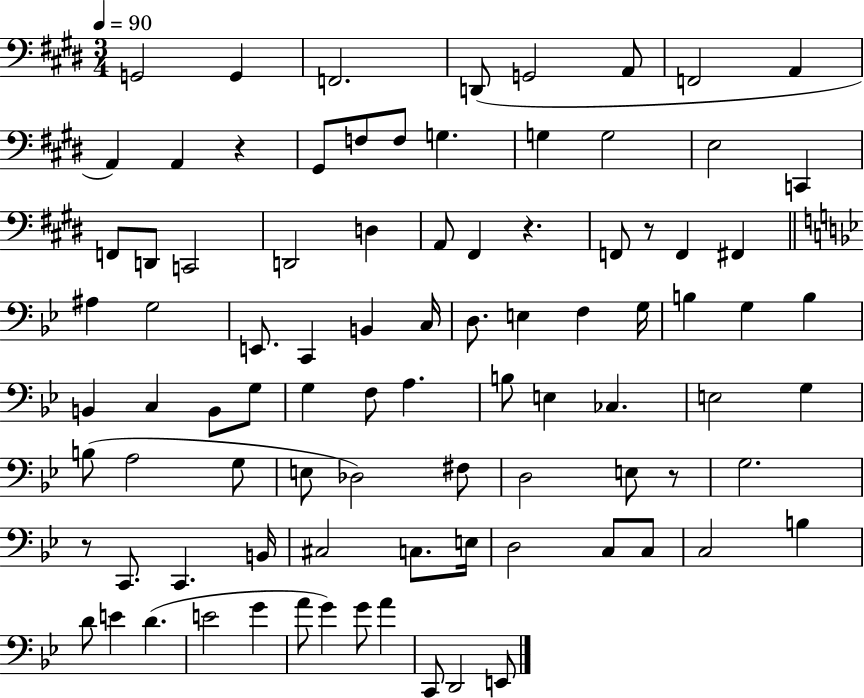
{
  \clef bass
  \numericTimeSignature
  \time 3/4
  \key e \major
  \tempo 4 = 90
  g,2 g,4 | f,2. | d,8( g,2 a,8 | f,2 a,4 | \break a,4) a,4 r4 | gis,8 f8 f8 g4. | g4 g2 | e2 c,4 | \break f,8 d,8 c,2 | d,2 d4 | a,8 fis,4 r4. | f,8 r8 f,4 fis,4 | \break \bar "||" \break \key g \minor ais4 g2 | e,8. c,4 b,4 c16 | d8. e4 f4 g16 | b4 g4 b4 | \break b,4 c4 b,8 g8 | g4 f8 a4. | b8 e4 ces4. | e2 g4 | \break b8( a2 g8 | e8 des2) fis8 | d2 e8 r8 | g2. | \break r8 c,8. c,4. b,16 | cis2 c8. e16 | d2 c8 c8 | c2 b4 | \break d'8 e'4 d'4.( | e'2 g'4 | a'8 g'4) g'8 a'4 | c,8 d,2 e,8 | \break \bar "|."
}